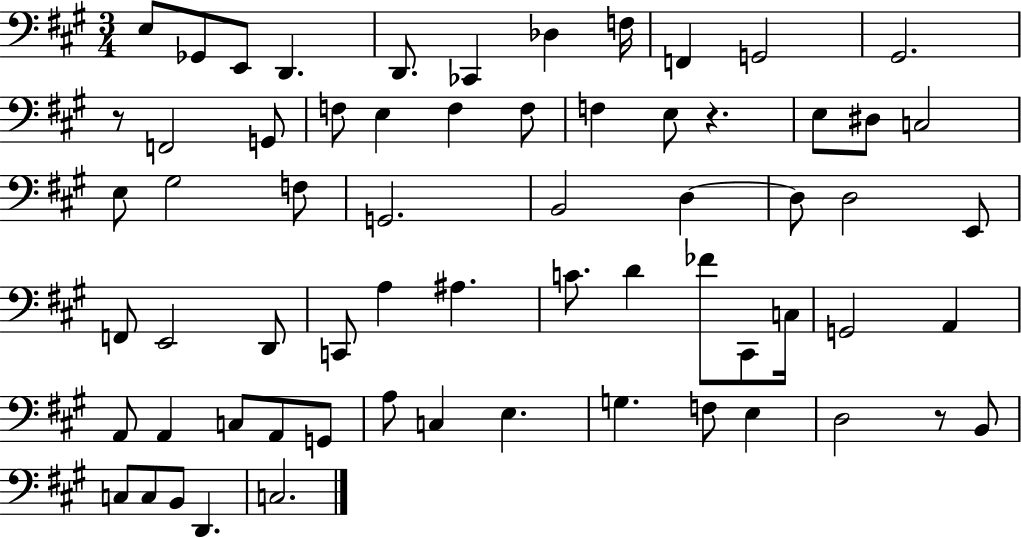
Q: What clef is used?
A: bass